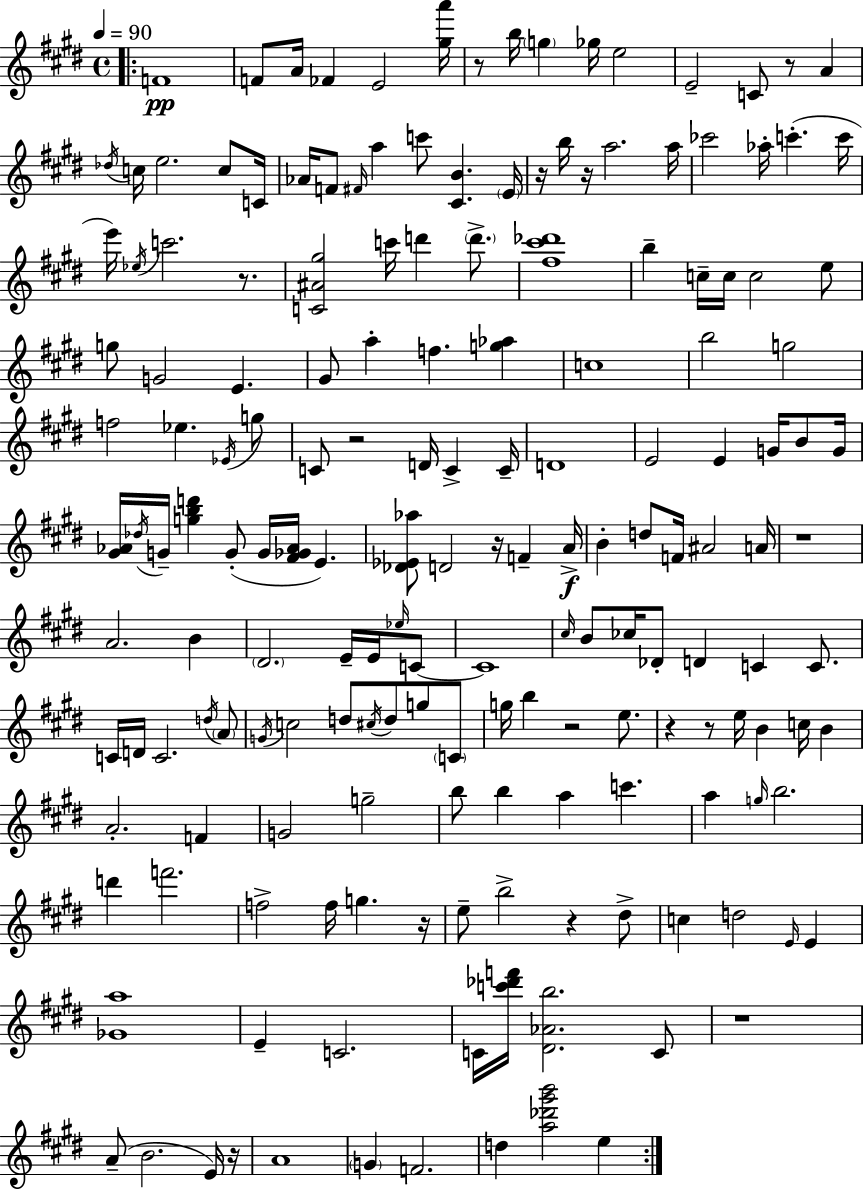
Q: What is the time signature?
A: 4/4